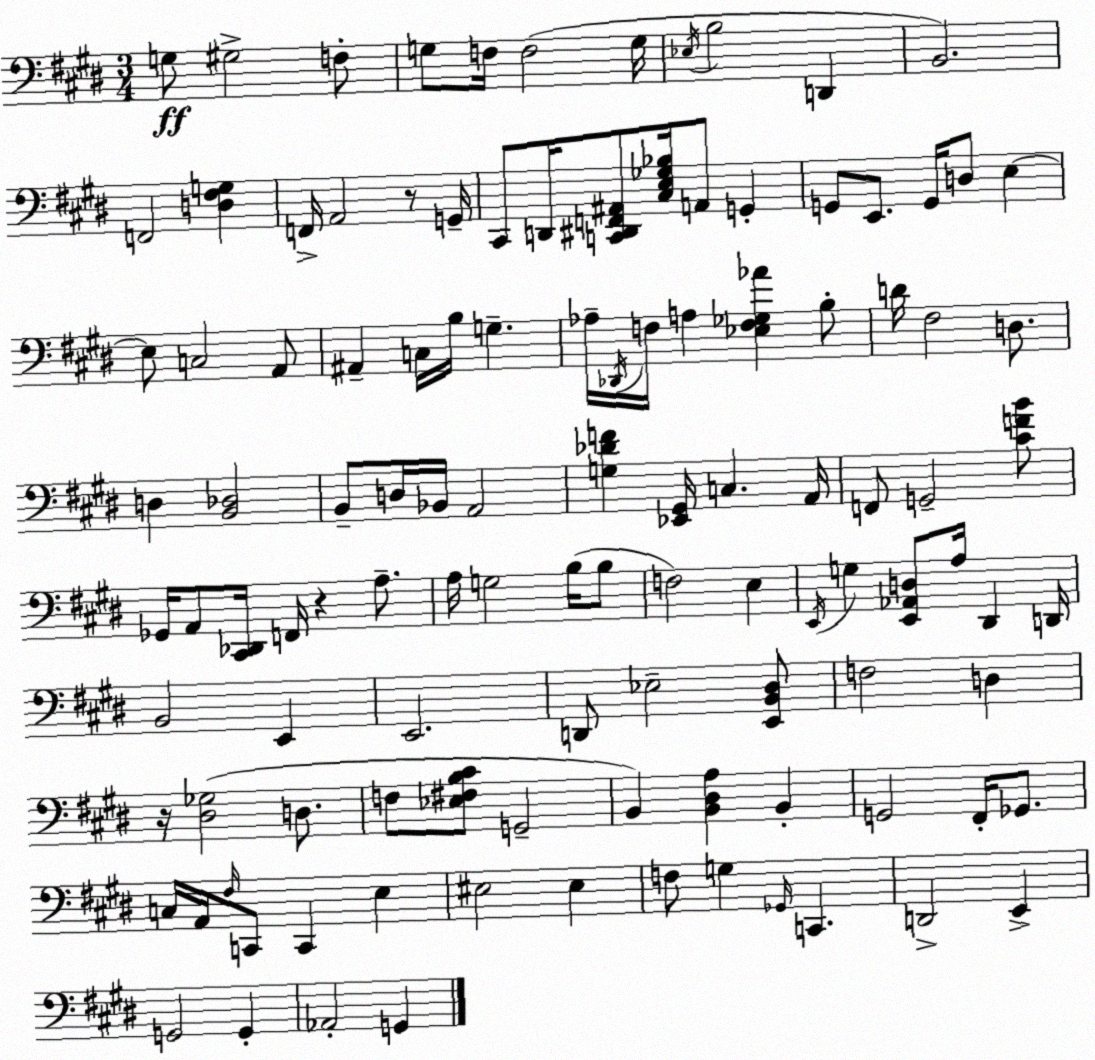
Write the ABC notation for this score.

X:1
T:
M:3/4
L:1/8
K:E clef=bass
!ff!=G, !accent!^G,4 .=F, | =G, =F,/2 (=F,4 =G,/2 | {/_E,/2} B,4 =D,,2 | B,,6) |
=F,,4 [=D,^F,=G,]2 | !accent!=F,,/2 A,,4 z !tenuto!=G,,/2 | C,, =D,,/2 [=C,,^D,,=F,,^A,,] [^C,E,_G,_B,]/2 =A,, .=G,,2 | =G,, E,,3/2 =G,,/2 =D, E,2- |
E, =C,4 A,, | !tenuto!^A,,2 =C,/2 B,/2 !tenuto!=G,3 | !tenuto!_A,/2 {/_D,,/2} =F,/2 =A,2 [_E,=F,_G,_A]2 .B, | =D/2 F,4 =D,3/2 |
=D,2 [B,,_D,]4 | !tenuto!B,, =D,/2 _B,,/2 A,,4 | [=G,_D=F]2 [_E,,^G,,]/2 =C,3 A,,/2 | =F,, !tenuto!=G,,4 [C=FB] |
_G,,/2 A,, [C,,_D,,]/2 =F,,/2 z2 !tenuto!A,3/2 | A,/2 =G,4 (B,/2 B, | =F,4) E,2 | {/E,,/2} =G,2 [E,,_A,,=D,] =A,/2 ^D,,2 =D,,/2 |
B,,4 E,,2 | E,,6 | =D,, !tenuto!_E,4 [=E,,B,,^D,] | =F,4 =D,2 |
z/2 ([D,_G,]4 =D,3/2 | =F, [_E,^F,B,C] !tenuto!=G,,4 | B,,2) [B,,D,A,]2 .B,,2 | =G,,4 .F,,/2 _G,,3/2 |
=C,/2 A,,/2 {F,/2} =C,, =C,,2 E,2 | ^E,4 ^E,2 | =F, =G,2 {_G,,/2} =C,,3 | !accent!=D,,4 !accent!E,,2 |
=G,,4 .=G,,2 | ._A,,4 =G,,2 |]